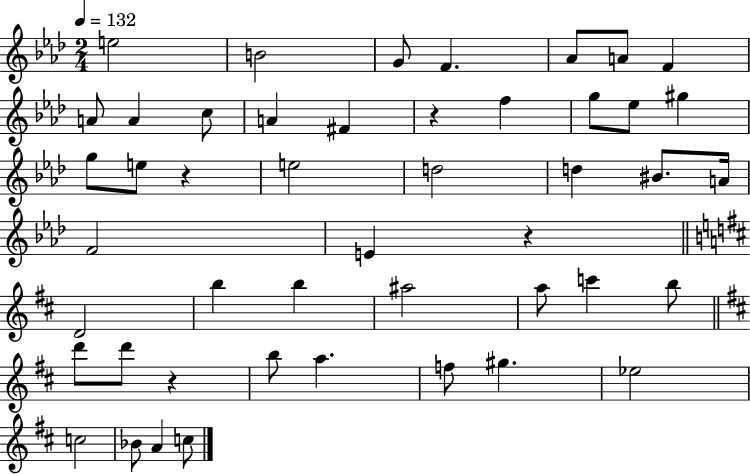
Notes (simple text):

E5/h B4/h G4/e F4/q. Ab4/e A4/e F4/q A4/e A4/q C5/e A4/q F#4/q R/q F5/q G5/e Eb5/e G#5/q G5/e E5/e R/q E5/h D5/h D5/q B#4/e. A4/s F4/h E4/q R/q D4/h B5/q B5/q A#5/h A5/e C6/q B5/e D6/e D6/e R/q B5/e A5/q. F5/e G#5/q. Eb5/h C5/h Bb4/e A4/q C5/e